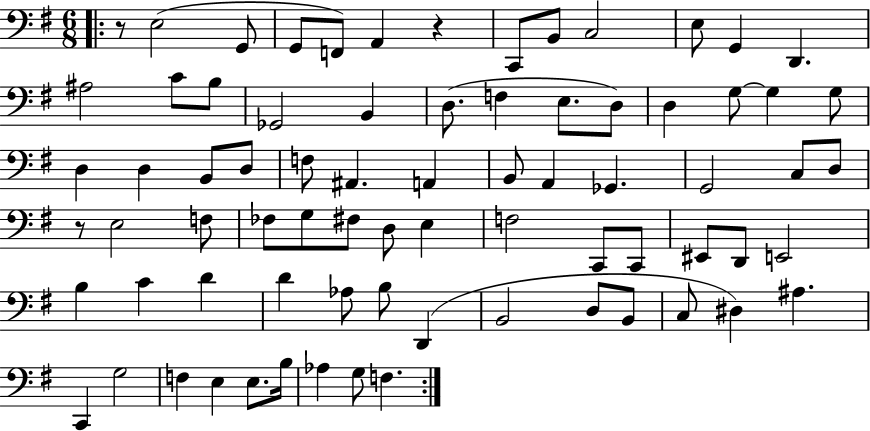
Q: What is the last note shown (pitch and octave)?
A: F3